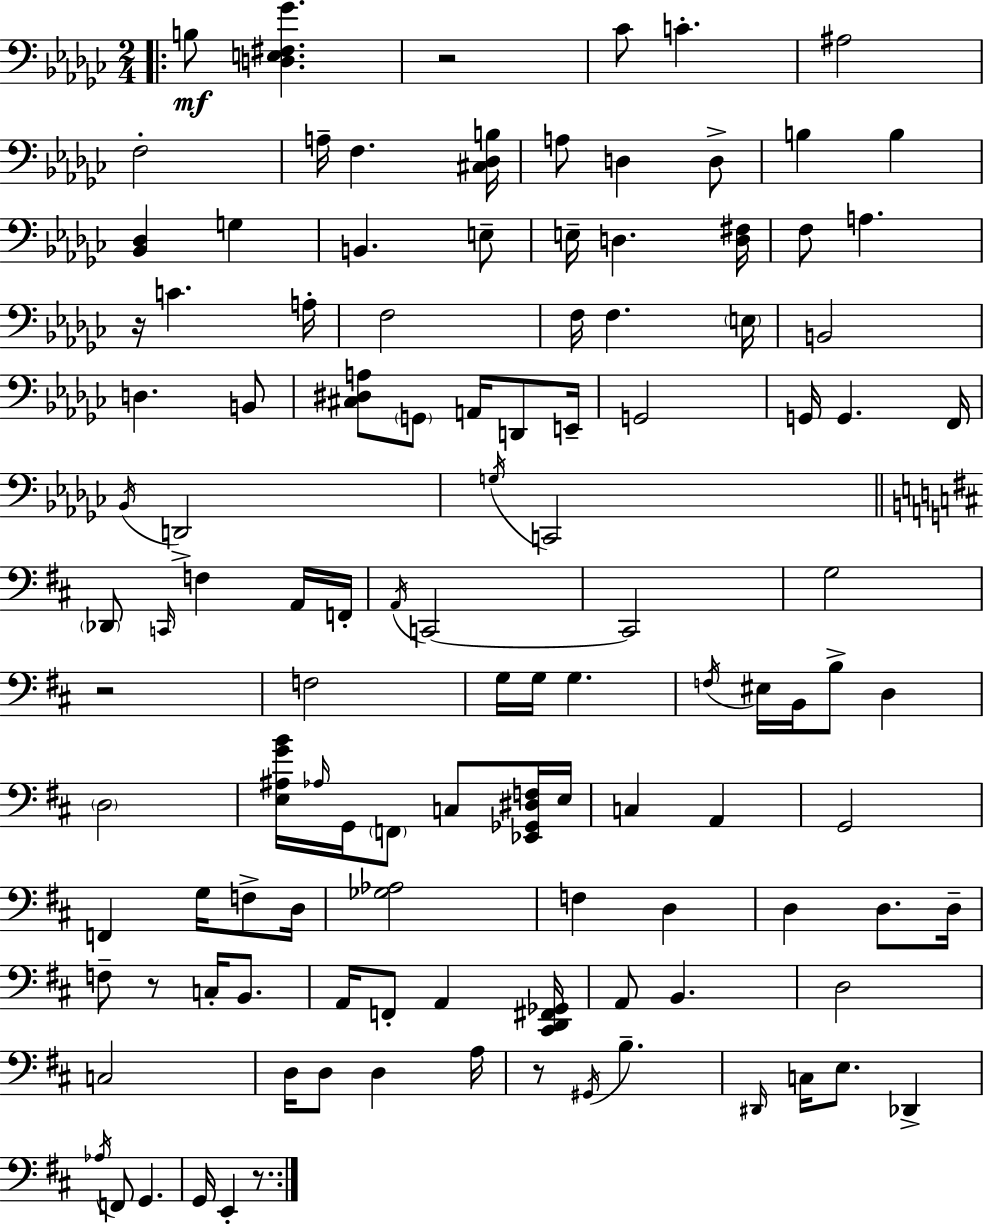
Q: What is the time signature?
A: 2/4